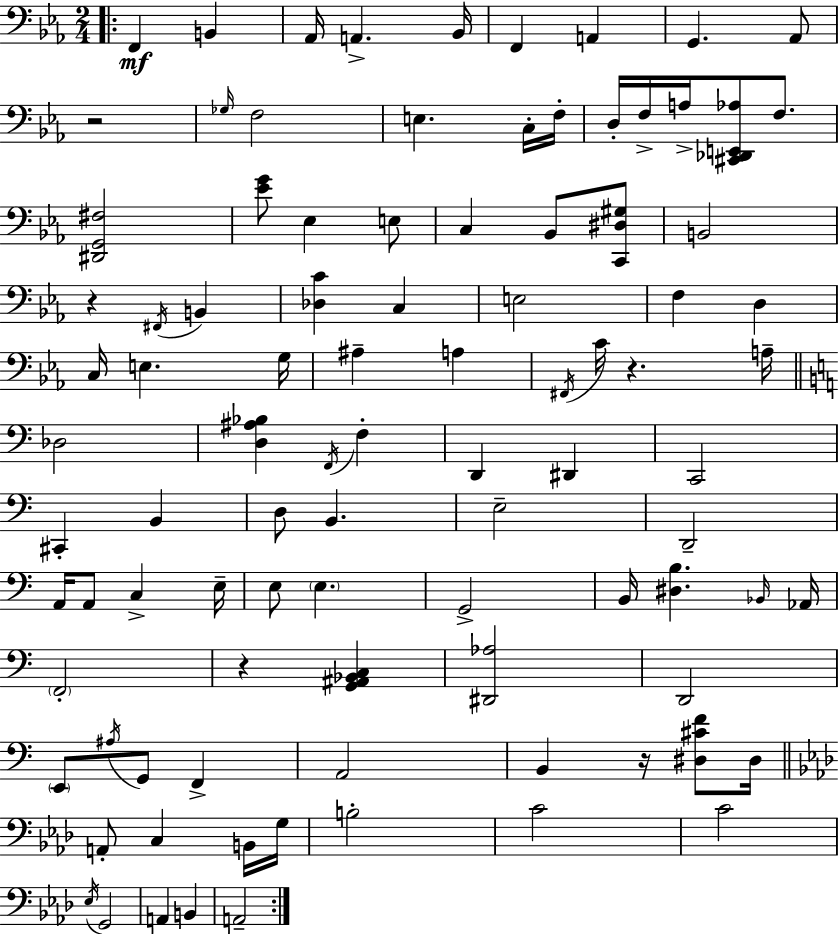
{
  \clef bass
  \numericTimeSignature
  \time 2/4
  \key ees \major
  \repeat volta 2 { \bar ".|:" f,4\mf b,4 | aes,16 a,4.-> bes,16 | f,4 a,4 | g,4. aes,8 | \break r2 | \grace { ges16 } f2 | e4. c16-. f16-. | d16-. f16-> a16-> <cis, des, e, aes>8 f8. | \break <dis, g, fis>2 | <ees' g'>8 ees4 e8 | c4 bes,8 <c, dis gis>8 | b,2 | \break r4 \acciaccatura { fis,16 } b,4 | <des c'>4 c4 | e2 | f4 d4 | \break c16 e4. g16 | ais4-- a4 | \acciaccatura { fis,16 } c'16 r4. a16-- | \bar "||" \break \key a \minor des2 | <d ais bes>4 \acciaccatura { f,16 } f4-. | d,4 dis,4 | c,2 | \break cis,4-. b,4 | d8 b,4. | e2-- | d,2-- | \break a,16 a,8 c4-> e16-- | e8 \parenthesize e4. | g,2-> | b,16 <dis b>4. \grace { bes,16 } aes,16 | \break \parenthesize f,2-. | r4 <g, ais, bes, c>4 | <dis, aes>2 | d,2 | \break \parenthesize e,8 \acciaccatura { ais16 } g,8 f,4-> | a,2 | b,4 r16 <dis cis' f'>8 dis16 | \bar "||" \break \key aes \major a,8-. c4 b,16 g16 | b2-. | c'2 | c'2 | \break \acciaccatura { ees16 } g,2 | a,4 b,4 | a,2-- | }
}